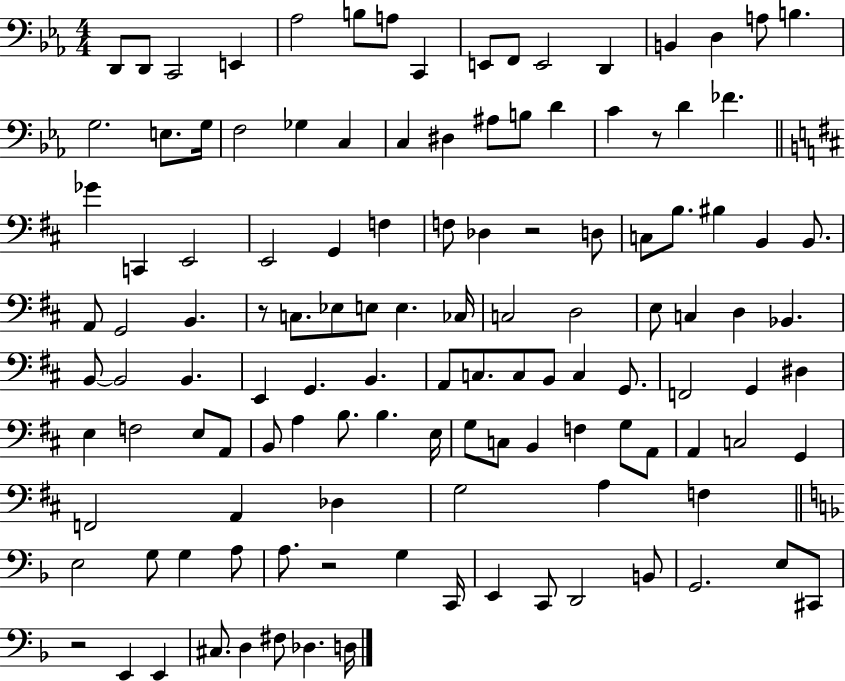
X:1
T:
M:4/4
L:1/8
K:Eb clef=bass
D,, D,, C,,4 =E,,2 | A,4 =B, =A, C,,2 | =E,, F,, =E,,4 D,,2 | =B,,2 D,2 =A, =B,3 |
G,6 =E,3/2 G,/2 | F,4 _G,2 C,2 | C,2 ^D,2 ^A, =B, =D2 | C2 z D2 _F3 ||
K:D clef=bass
_G2 =C,,2 E,,4 | E,,4 G,,2 =F,2 | =F, _D,2 z4 =D, | =C, B,3/2 ^B,2 =B,,2 =B,,3/2 |
A,, G,,4 B,,3 | z =C,3/2 _E, =E, =E,3 _C,/2 | =C,4 D,4 | E, =C,2 D,2 _B,,3 |
B,,- B,,4 B,,3 | E,,2 G,,3 B,,3 | A,, =C,3/2 =C, B,, =C,2 G,,3/2 | =F,,4 G,,2 ^D,2 |
E,2 =F,4 E, A,, | B,, A,2 B,3/2 B,3 E,/2 | G, =C, B,,2 =F,2 G, A,, | A,,2 =C,4 G,,2 |
=F,,4 A,,2 _D,2 | G,4 A,2 =F,2 ||
K:F clef=bass
E,4 G, G,2 A, | A,3/2 z4 G,2 C,,/2 | E,,2 C,, D,,4 =B,, | G,,6 E, ^C,, |
z4 E,,2 E,,2 | ^C,3/2 D,2 ^F, _D,3 =D,/2 |]